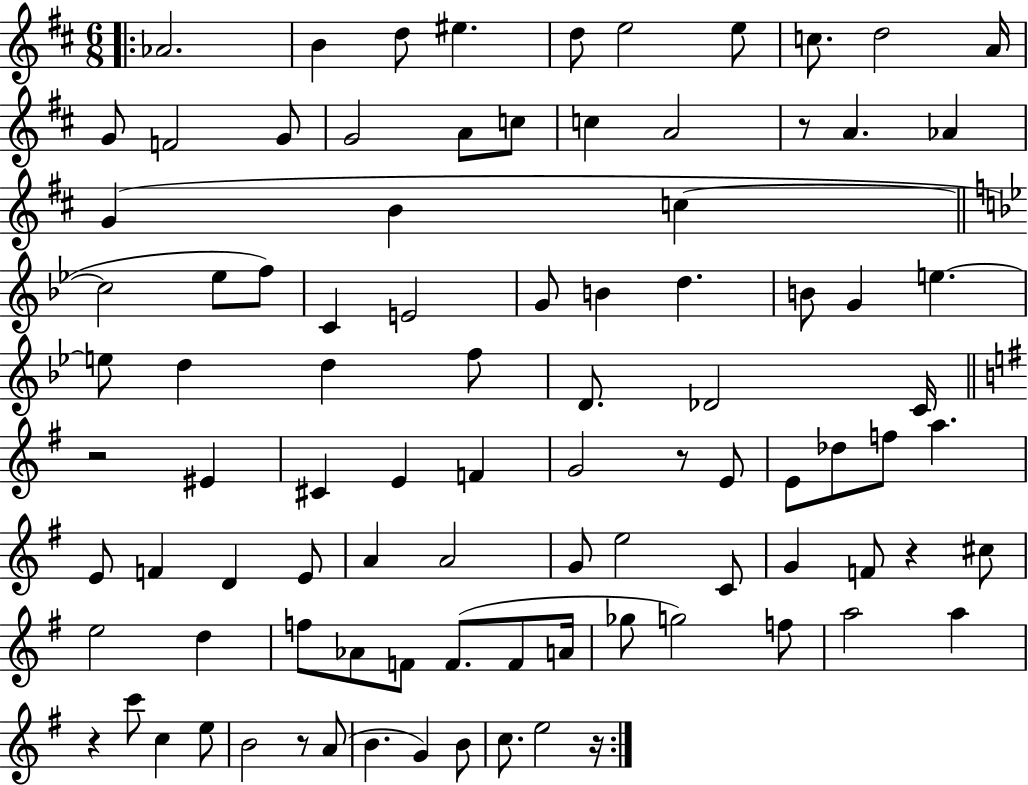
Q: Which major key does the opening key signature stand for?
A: D major